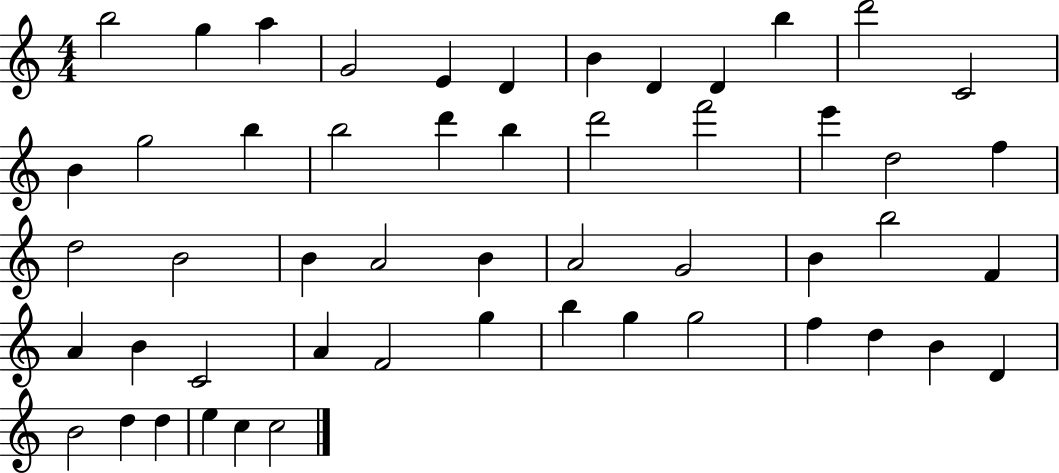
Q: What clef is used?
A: treble